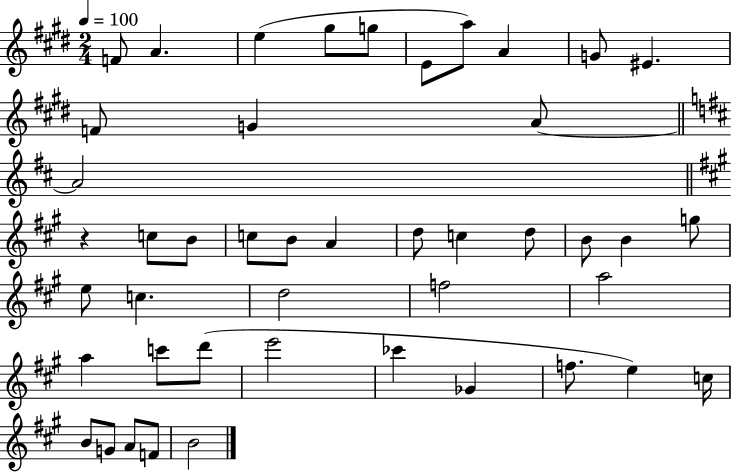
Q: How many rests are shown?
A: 1